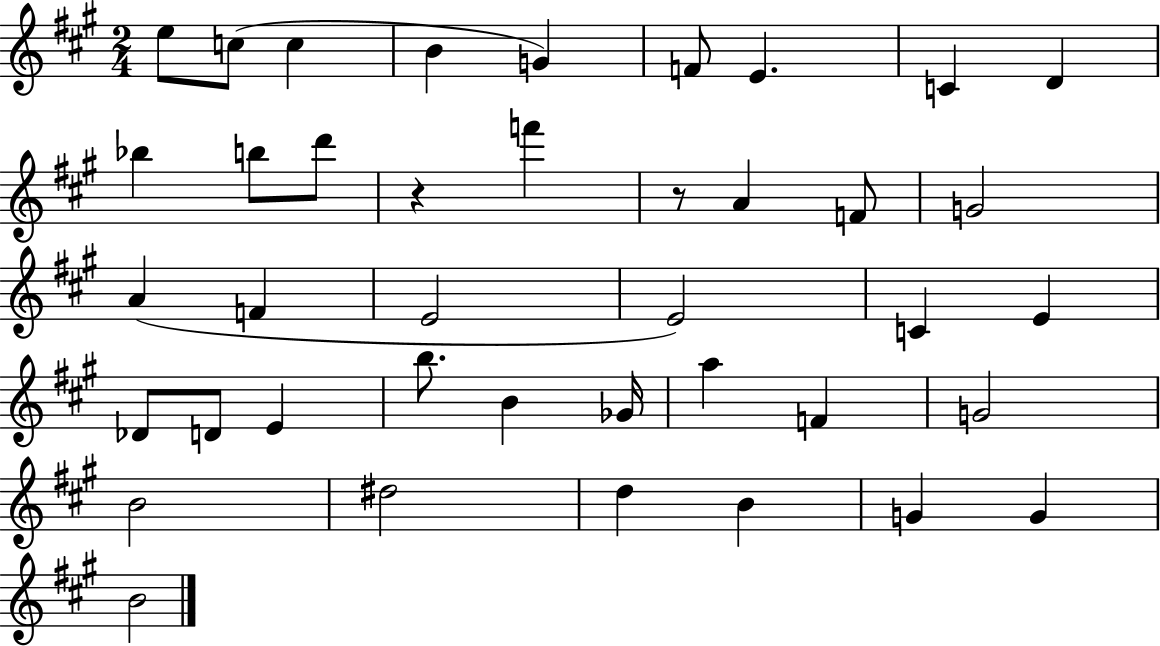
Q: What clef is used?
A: treble